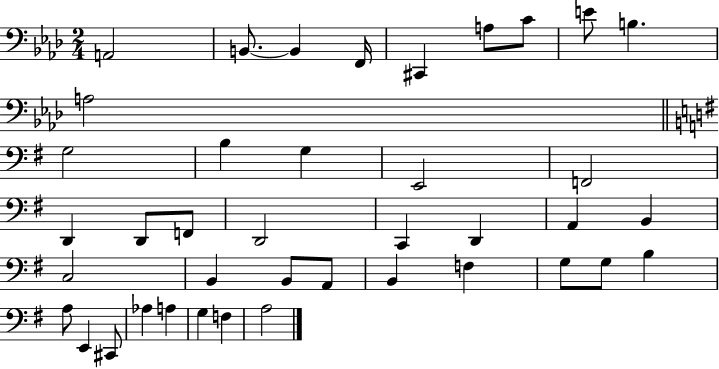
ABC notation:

X:1
T:
M:2/4
L:1/8
K:Ab clef=bass
=A,,4 | =B,,3/2- =B,,2 F,,/2 | ^C,,2 =A, =C | =E =B,3 |
=A,4 ||
K:G clef=bass
G,4 | B,2 G,2 | E,,4 | =F,,4 |
D,,2 D,, =F,, | D,,4 | C,,2 D,,2 | A,,2 B,,2 |
C,4 | B,,2 B,, A,, | B,,2 =F,2 | G, G, B,2 |
A, E,,2 ^C,, | _A,2 =A,2 | G,2 =F,2 | A,4 |]